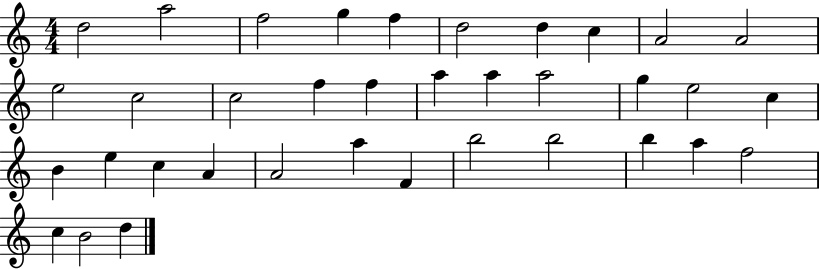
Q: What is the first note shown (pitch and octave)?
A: D5